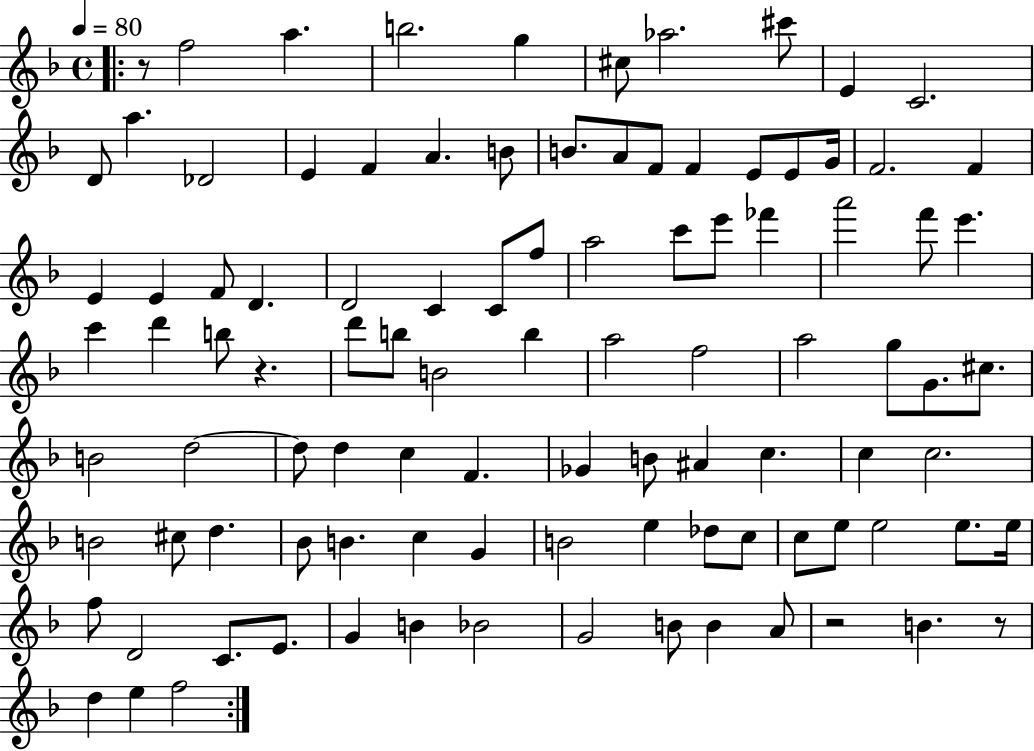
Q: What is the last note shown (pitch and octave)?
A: F5